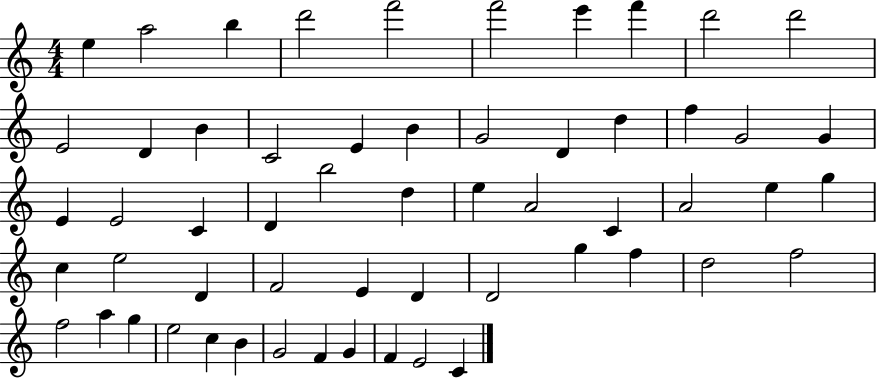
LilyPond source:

{
  \clef treble
  \numericTimeSignature
  \time 4/4
  \key c \major
  e''4 a''2 b''4 | d'''2 f'''2 | f'''2 e'''4 f'''4 | d'''2 d'''2 | \break e'2 d'4 b'4 | c'2 e'4 b'4 | g'2 d'4 d''4 | f''4 g'2 g'4 | \break e'4 e'2 c'4 | d'4 b''2 d''4 | e''4 a'2 c'4 | a'2 e''4 g''4 | \break c''4 e''2 d'4 | f'2 e'4 d'4 | d'2 g''4 f''4 | d''2 f''2 | \break f''2 a''4 g''4 | e''2 c''4 b'4 | g'2 f'4 g'4 | f'4 e'2 c'4 | \break \bar "|."
}